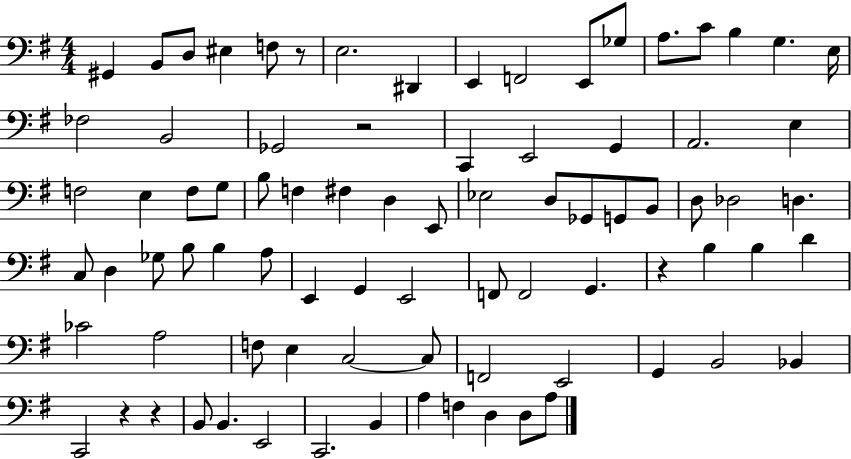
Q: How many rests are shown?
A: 5